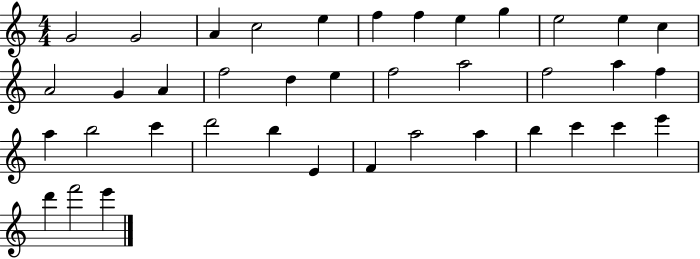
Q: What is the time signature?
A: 4/4